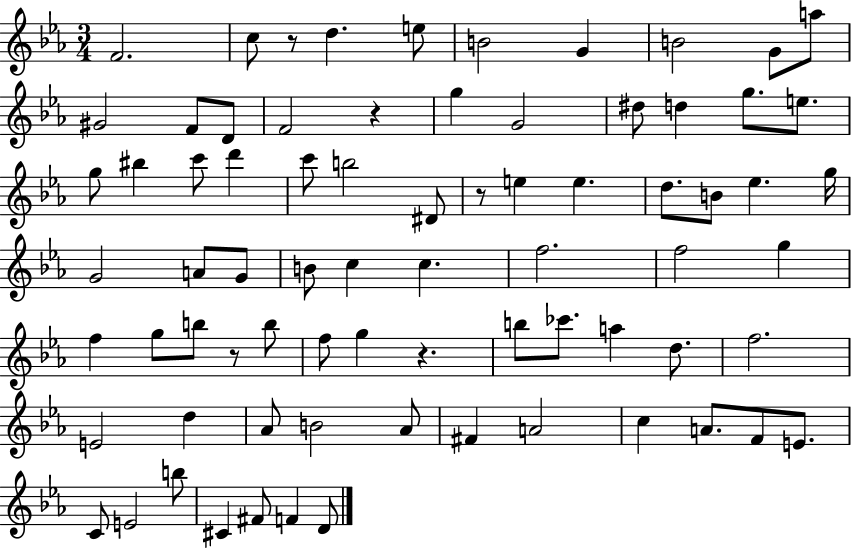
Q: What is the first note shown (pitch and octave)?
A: F4